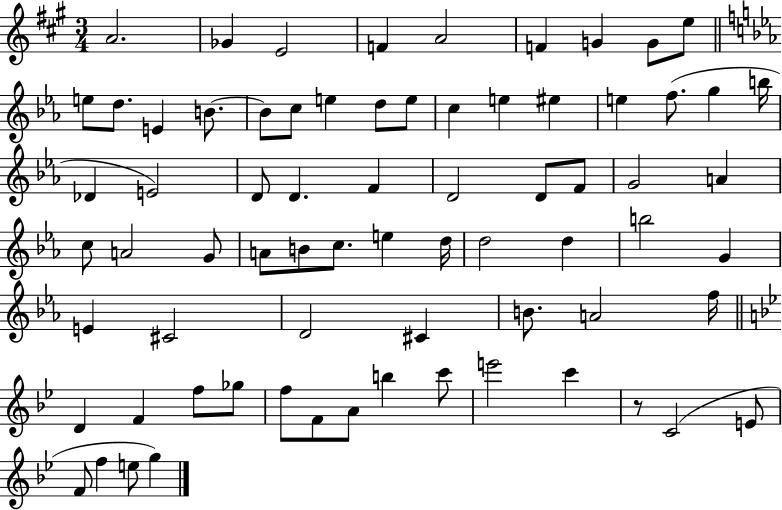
A4/h. Gb4/q E4/h F4/q A4/h F4/q G4/q G4/e E5/e E5/e D5/e. E4/q B4/e. B4/e C5/e E5/q D5/e E5/e C5/q E5/q E#5/q E5/q F5/e. G5/q B5/s Db4/q E4/h D4/e D4/q. F4/q D4/h D4/e F4/e G4/h A4/q C5/e A4/h G4/e A4/e B4/e C5/e. E5/q D5/s D5/h D5/q B5/h G4/q E4/q C#4/h D4/h C#4/q B4/e. A4/h F5/s D4/q F4/q F5/e Gb5/e F5/e F4/e A4/e B5/q C6/e E6/h C6/q R/e C4/h E4/e F4/e F5/q E5/e G5/q